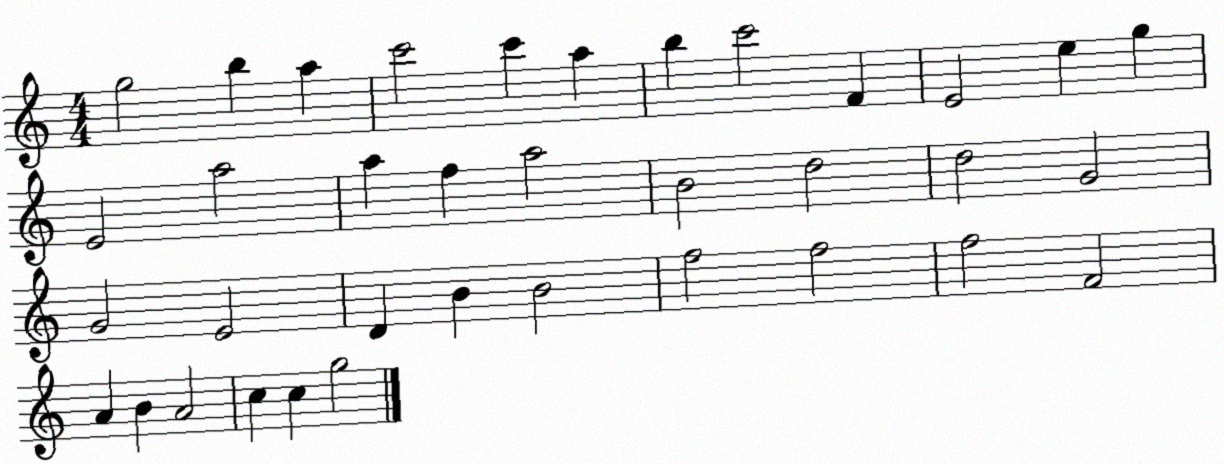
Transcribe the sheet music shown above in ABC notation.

X:1
T:
M:4/4
L:1/8
K:C
g4 b2 a2 | c'4 c'2 a2 | b2 c'4 F2 | E4 e2 g2 |
E4 a4 | a2 f2 a4 | B4 d4 | d4 G4 |
G4 E4 | D2 B2 B4 | f4 f4 | f4 F4 |
A2 B2 A4 | c2 c2 g4 |]